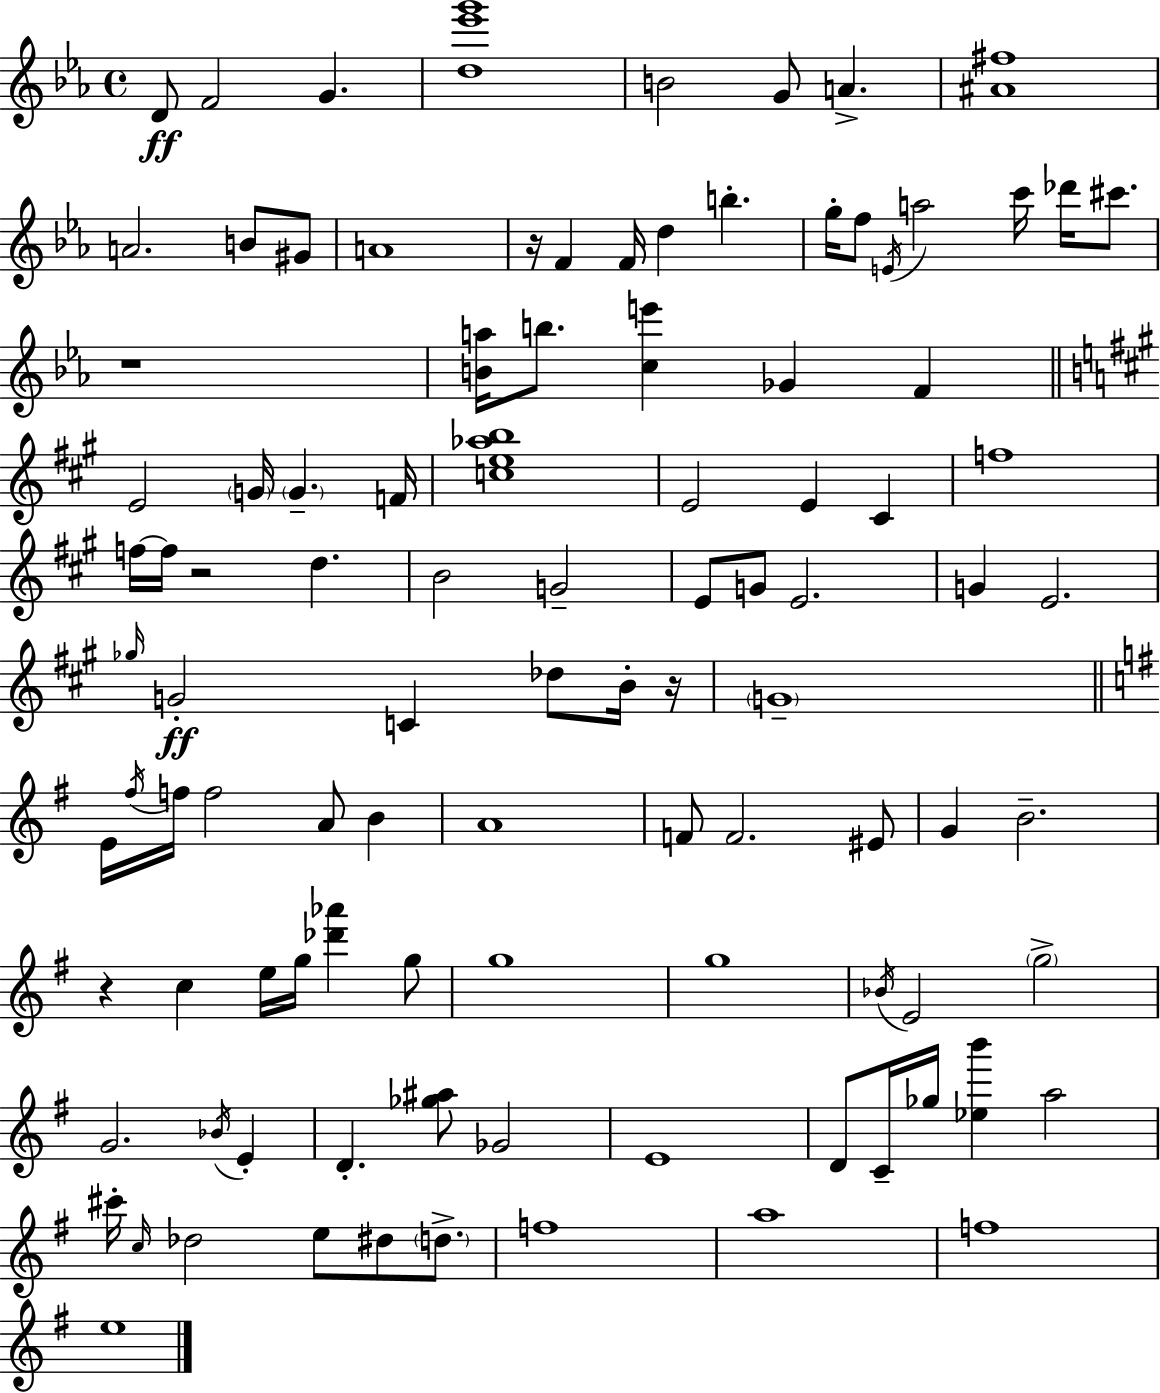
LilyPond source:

{
  \clef treble
  \time 4/4
  \defaultTimeSignature
  \key c \minor
  d'8\ff f'2 g'4. | <d'' ees''' g'''>1 | b'2 g'8 a'4.-> | <ais' fis''>1 | \break a'2. b'8 gis'8 | a'1 | r16 f'4 f'16 d''4 b''4.-. | g''16-. f''8 \acciaccatura { e'16 } a''2 c'''16 des'''16 cis'''8. | \break r1 | <b' a''>16 b''8. <c'' e'''>4 ges'4 f'4 | \bar "||" \break \key a \major e'2 \parenthesize g'16 \parenthesize g'4.-- f'16 | <c'' e'' aes'' b''>1 | e'2 e'4 cis'4 | f''1 | \break f''16~ f''16 r2 d''4. | b'2 g'2-- | e'8 g'8 e'2. | g'4 e'2. | \break \grace { ges''16 } g'2-.\ff c'4 des''8 b'16-. r16 | \parenthesize g'1-- | \bar "||" \break \key g \major e'16 \acciaccatura { fis''16 } f''16 f''2 a'8 b'4 | a'1 | f'8 f'2. eis'8 | g'4 b'2.-- | \break r4 c''4 e''16 g''16 <des''' aes'''>4 g''8 | g''1 | g''1 | \acciaccatura { bes'16 } e'2 \parenthesize g''2-> | \break g'2. \acciaccatura { bes'16 } e'4-. | d'4.-. <ges'' ais''>8 ges'2 | e'1 | d'8 c'16-- ges''16 <ees'' b'''>4 a''2 | \break cis'''16-. \grace { c''16 } des''2 e''8 dis''8 \parenthesize d''8.-> | f''1 | a''1 | f''1 | \break e''1 | \bar "|."
}